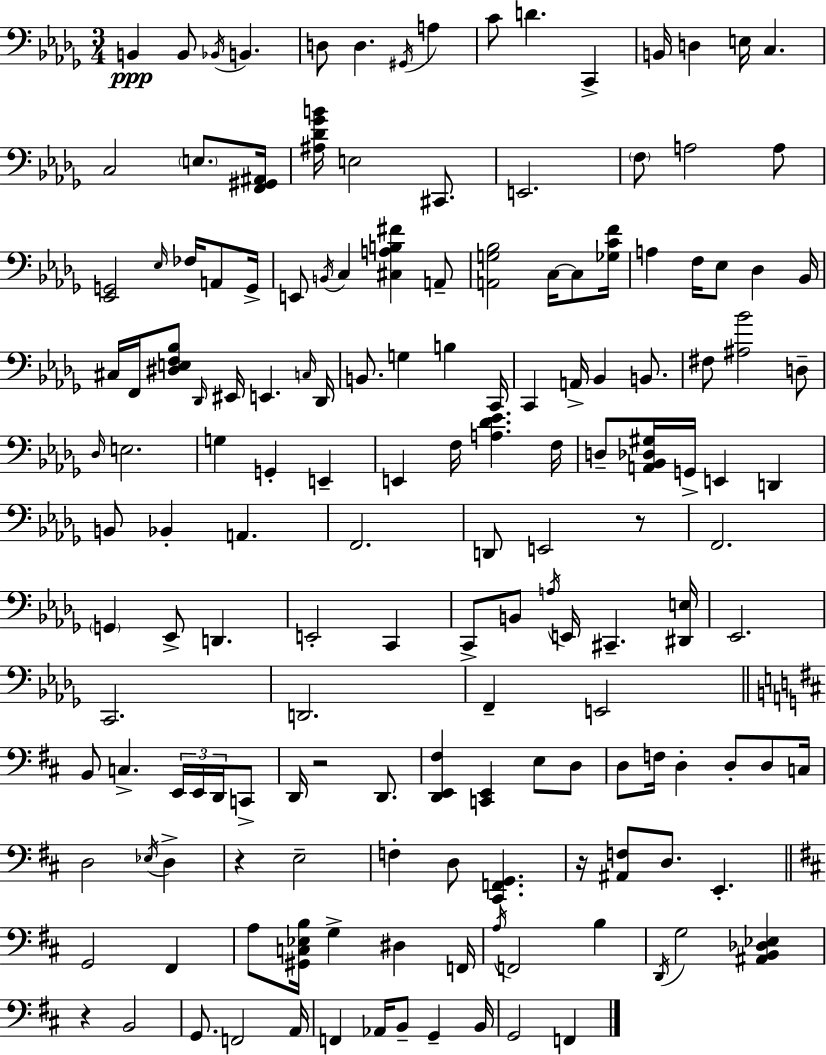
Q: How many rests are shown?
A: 5